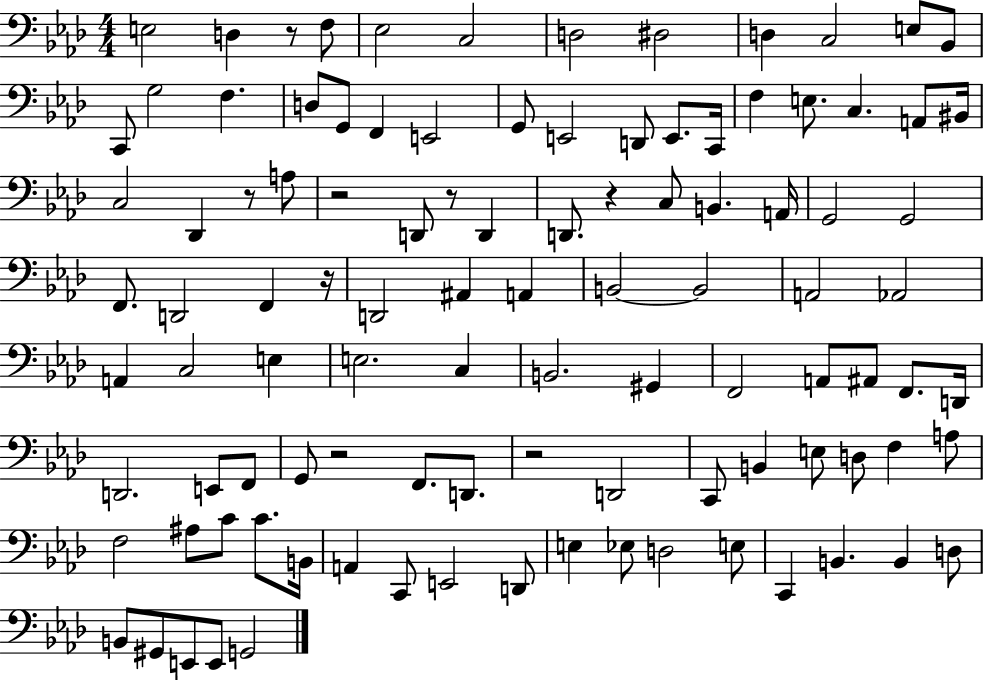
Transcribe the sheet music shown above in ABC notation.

X:1
T:
M:4/4
L:1/8
K:Ab clef=bass
=E,4 =D,2 z F, | E,4 C,4 | =D,4 ^D,4 | =D,2 C,4 =E, B,, |
C,, G,4 F,3 | =D, G,, F,,2 =E,,4 | G,, =E,,4 =D,, =E,,3/2 C,,/2 | F,2 =E,3/2 C,3 =A,, ^B,,/2 |
C,4 D,,2 z =A, | z4 =D,, z =D,,2 | =D,,3/2 z2 C, =B,,3 =A,,/2 | G,,4 G,,4 |
F,,3/2 =D,,4 F,,2 z/2 | =D,,4 ^A,,2 =A,,2 | =B,,4- =B,,4 | =A,,4 _A,,4 |
=A,,2 C,4 =E,2 | =E,6 C,2 | =B,,6 ^G,,2 | F,,4 =A,, ^A,, F,,3/2 =D,,/2 |
=D,,6 =E,, F,, | G,, z4 F,,3/2 =D,,3/2 | z4 =D,,4 | C,, =B,,2 =E, =D, F,2 =A, |
F,4 ^A, C C3/2 =B,,/2 | =A,,2 C,, =E,,4 =D,, | =E,2 _E, =D,4 =E, | C,,2 =B,,3 =B,,2 =D, |
=B,, ^G,, =E,, =E,, =G,,4 |]